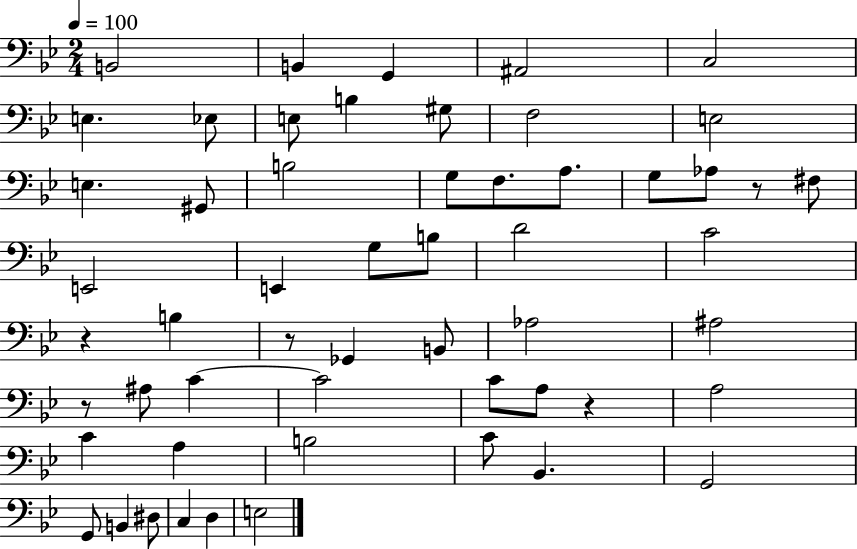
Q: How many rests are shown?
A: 5